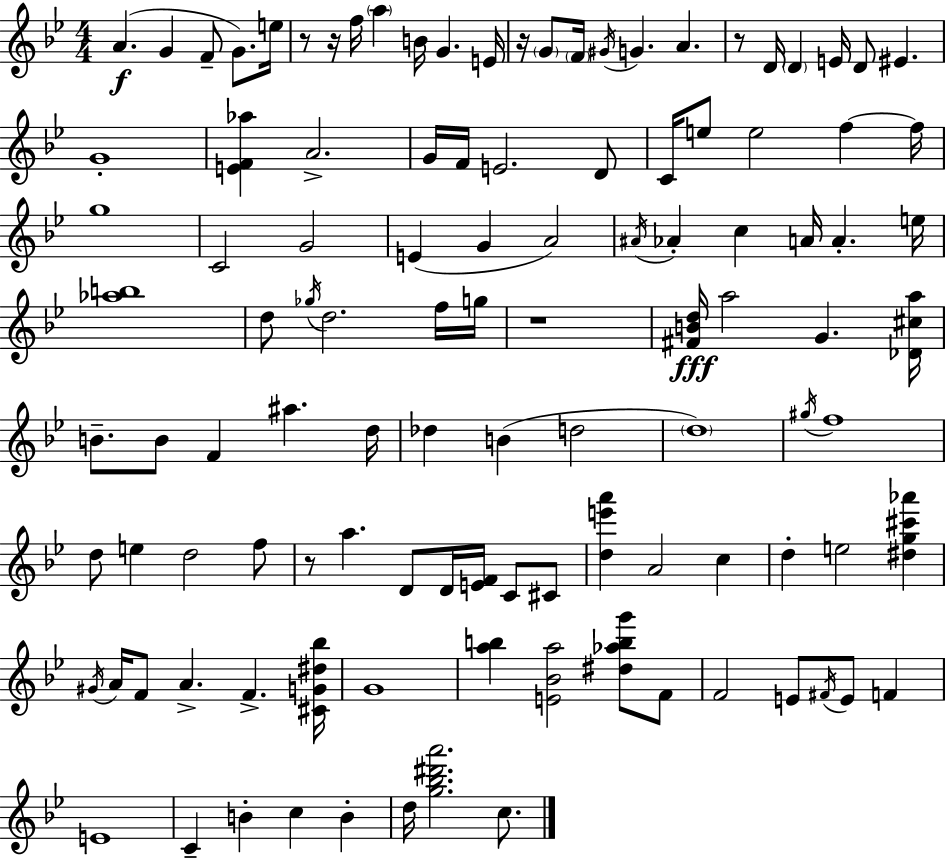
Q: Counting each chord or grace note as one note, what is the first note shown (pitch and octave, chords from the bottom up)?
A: A4